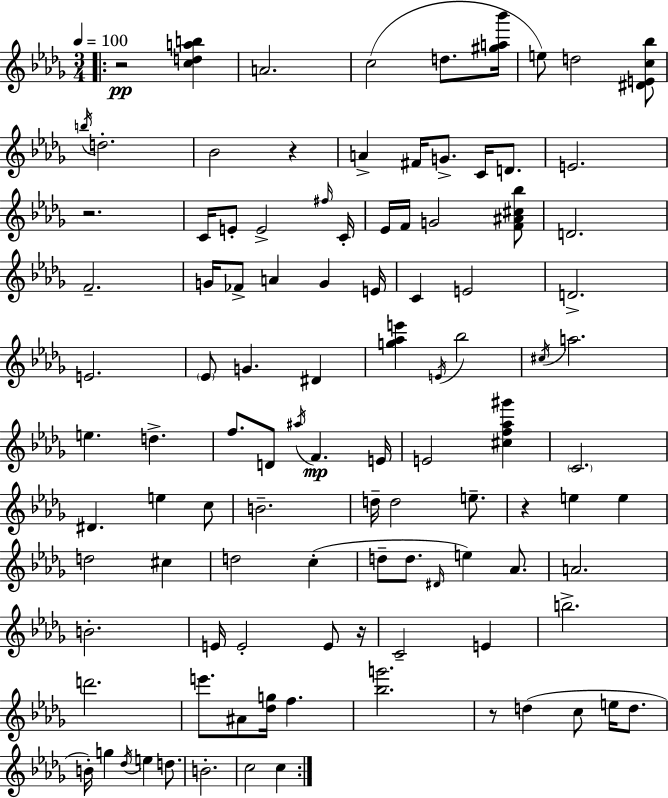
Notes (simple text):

R/h [C5,D5,A5,B5]/q A4/h. C5/h D5/e. [G#5,A5,Bb6]/s E5/e D5/h [D#4,E4,C5,Bb5]/e {B5/s} D5/h. Bb4/h R/q A4/q F#4/s G4/e. C4/s D4/e. E4/h. R/h. C4/s E4/e E4/h {F#5/s} C4/s Eb4/s F4/s G4/h [F4,A#4,C#5,Bb5]/e D4/h. F4/h. G4/s Fb4/e A4/q G4/q E4/s C4/q E4/h D4/h. E4/h. Eb4/e G4/q. D#4/q [G5,Ab5,E6]/q {E4/s} Bb5/h {C#5/s} A5/h. E5/q. D5/q. F5/e. D4/e {A#5/s} F4/q. E4/s E4/h [C#5,F5,Ab5,G#6]/q C4/h. D#4/q. E5/q C5/e B4/h. D5/s D5/h E5/e. R/q E5/q E5/q D5/h C#5/q D5/h C5/q D5/e D5/e. {D#4/s} E5/q Ab4/e. A4/h. B4/h. E4/s E4/h E4/e R/s C4/h E4/q B5/h. D6/h. E6/e. A#4/e [Db5,G5]/s F5/q. [Bb5,G6]/h. R/e D5/q C5/e E5/s D5/e. B4/s G5/q {Db5/s} E5/q D5/e. B4/h. C5/h C5/q